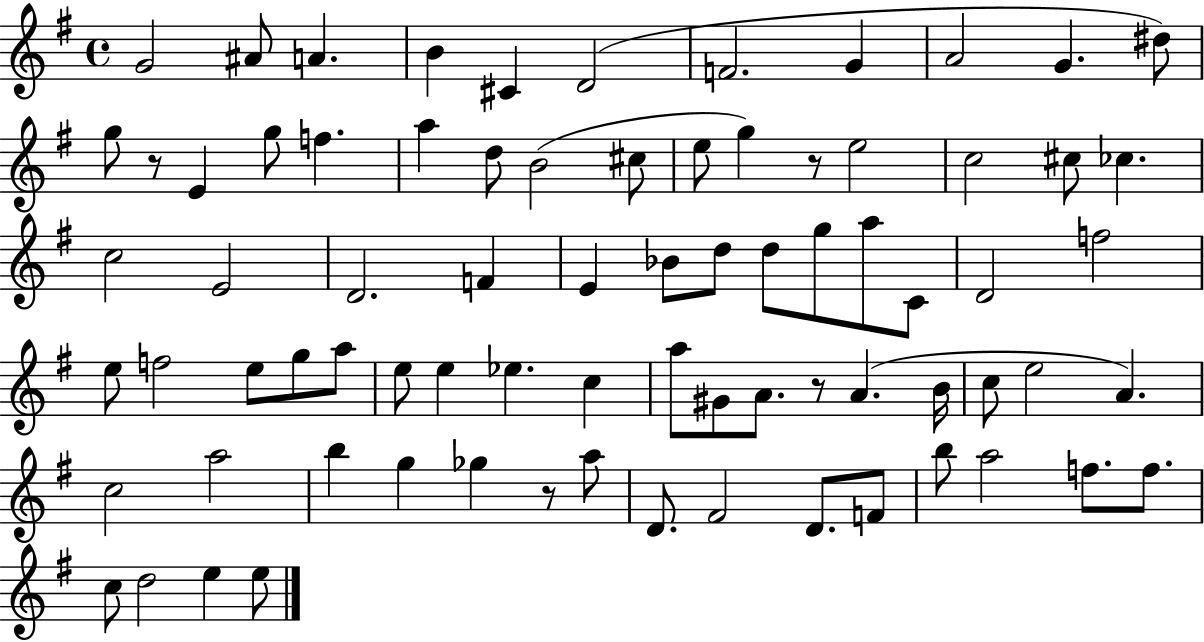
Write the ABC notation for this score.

X:1
T:
M:C
L:1/8
K:G
G4 ^A =A3 | B2 ^C2 (D4 | =F6 G2 | A4 G3 ^d) |
g z E2 g =f3 | a2 d (B4 ^c | e g2) z e4 | c4 ^c _c3 |
c4 E4 | D6 =F2 | E2 _B d d g a C | D4 =f4 |
e =f4 e g a | e e2 _e3 c2 | a ^G A3/2 z (A3 B/2 | c e4 A3) |
c4 a4 | b2 g2 _g2 z a | D3/2 F4 D3/2 =F | b a4 =f3/2 =f3/2 |
c d4 e2 e |]